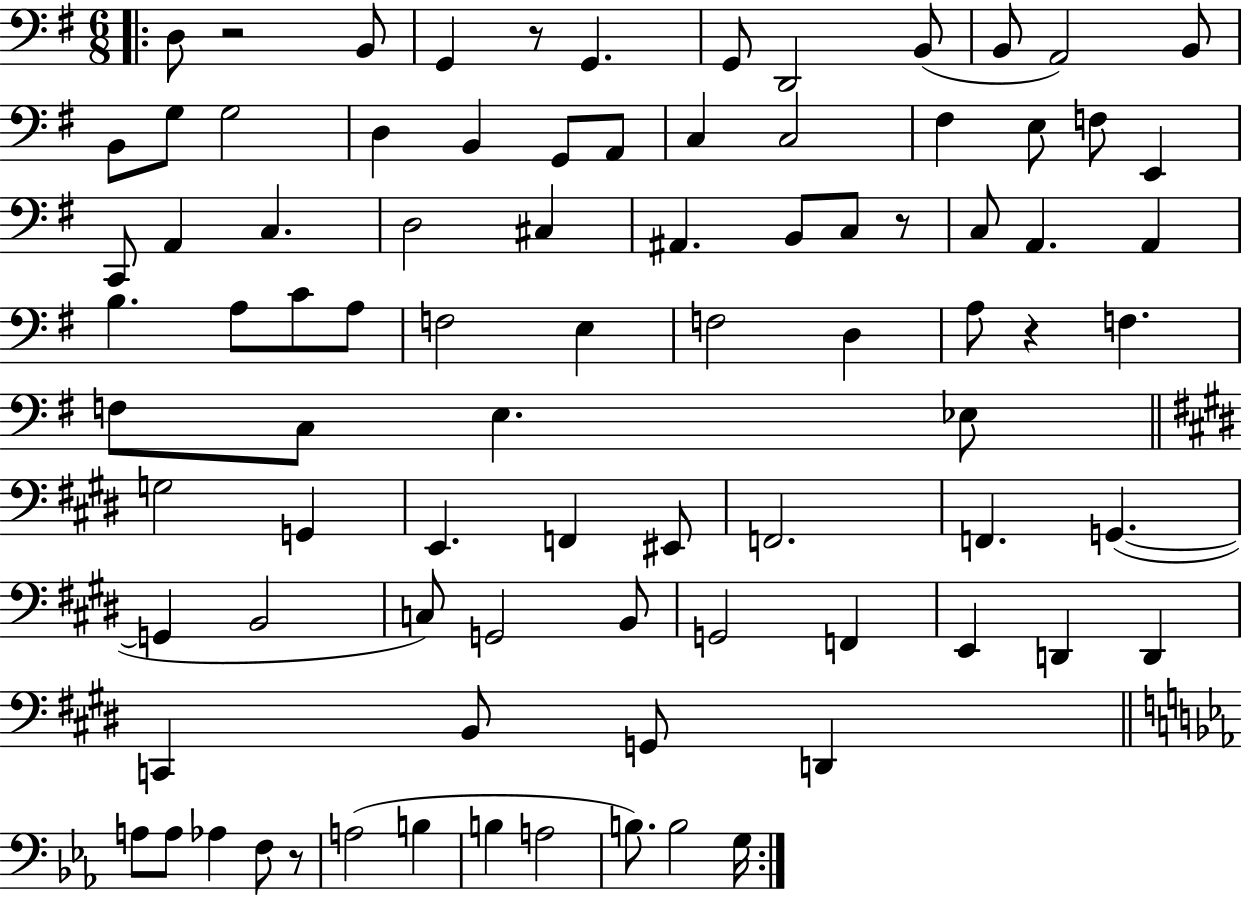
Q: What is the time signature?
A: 6/8